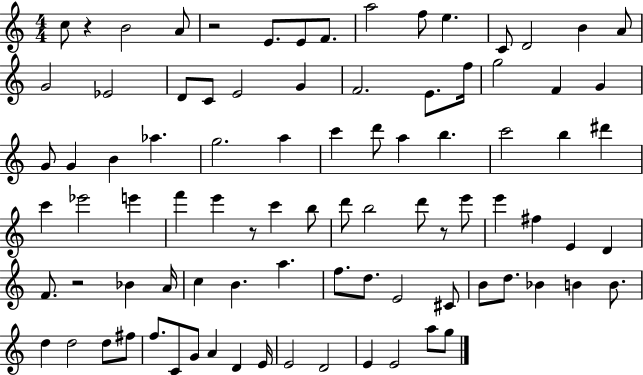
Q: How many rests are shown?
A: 5